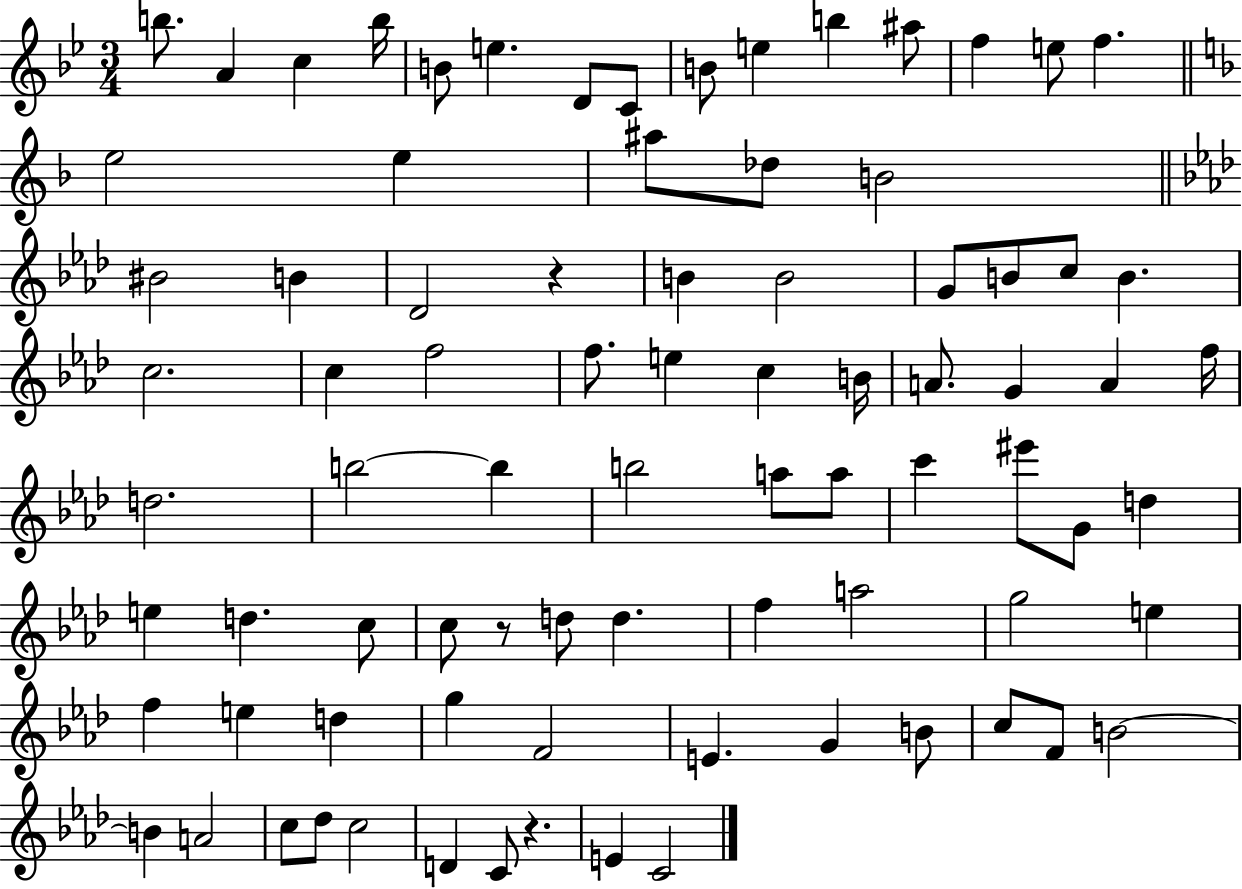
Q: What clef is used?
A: treble